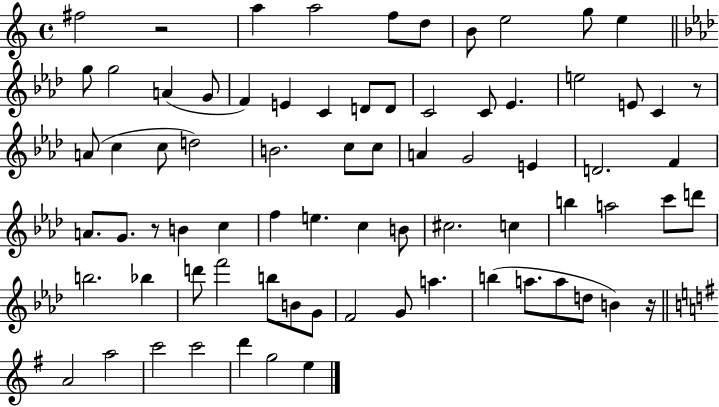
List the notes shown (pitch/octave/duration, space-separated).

F#5/h R/h A5/q A5/h F5/e D5/e B4/e E5/h G5/e E5/q G5/e G5/h A4/q G4/e F4/q E4/q C4/q D4/e D4/e C4/h C4/e Eb4/q. E5/h E4/e C4/q R/e A4/e C5/q C5/e D5/h B4/h. C5/e C5/e A4/q G4/h E4/q D4/h. F4/q A4/e. G4/e. R/e B4/q C5/q F5/q E5/q. C5/q B4/e C#5/h. C5/q B5/q A5/h C6/e D6/e B5/h. Bb5/q D6/e F6/h B5/e B4/e G4/e F4/h G4/e A5/q. B5/q A5/e. A5/e D5/e B4/q R/s A4/h A5/h C6/h C6/h D6/q G5/h E5/q